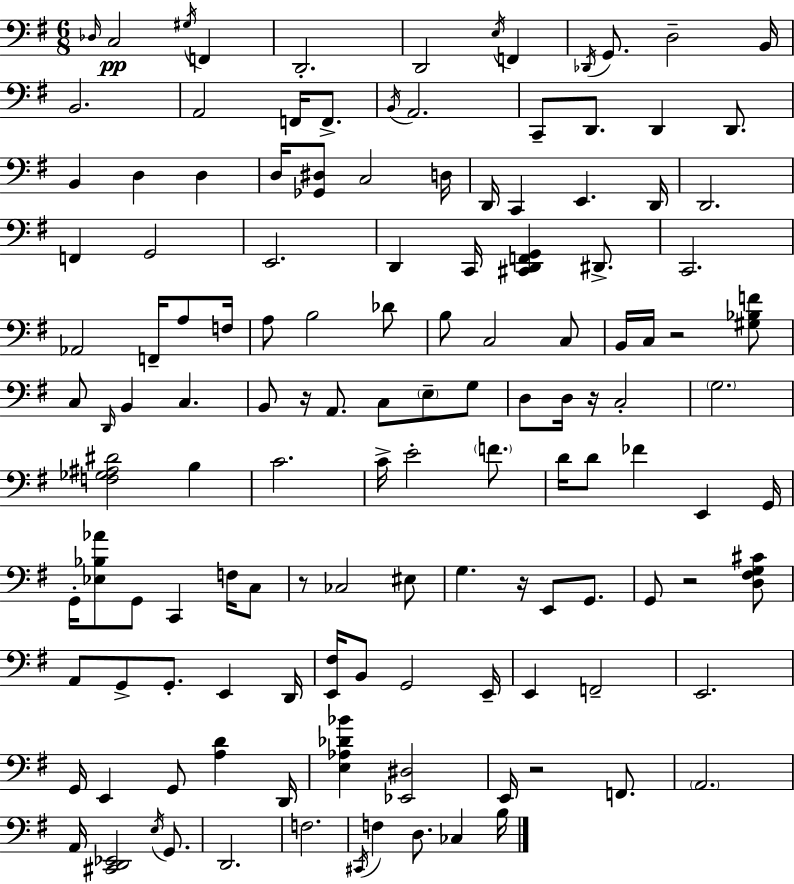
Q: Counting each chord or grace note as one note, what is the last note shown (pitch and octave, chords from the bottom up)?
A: B3